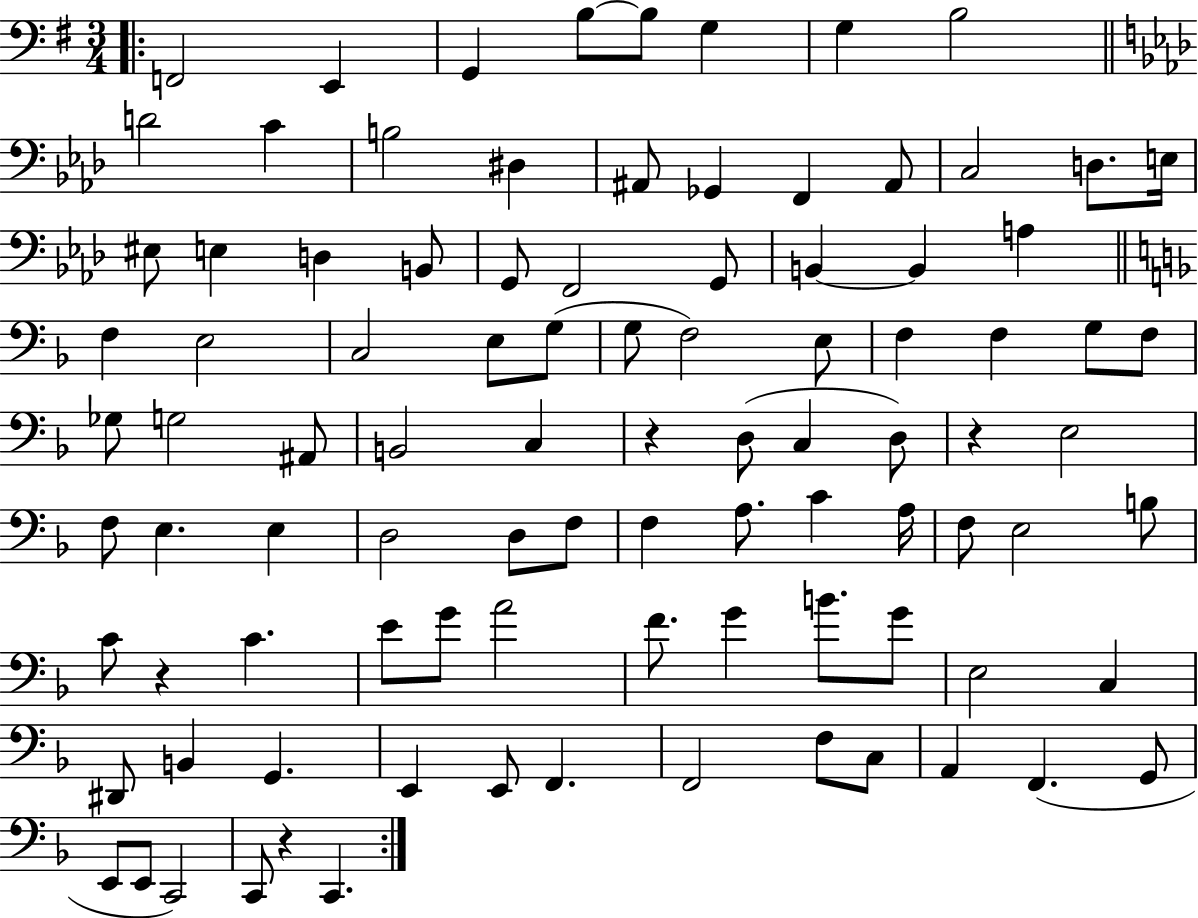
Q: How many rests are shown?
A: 4